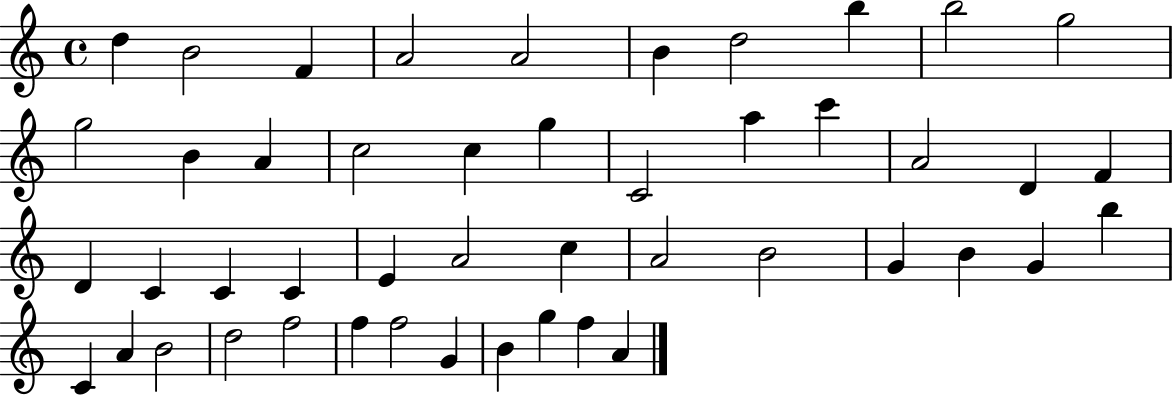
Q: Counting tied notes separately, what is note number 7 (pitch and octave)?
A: D5